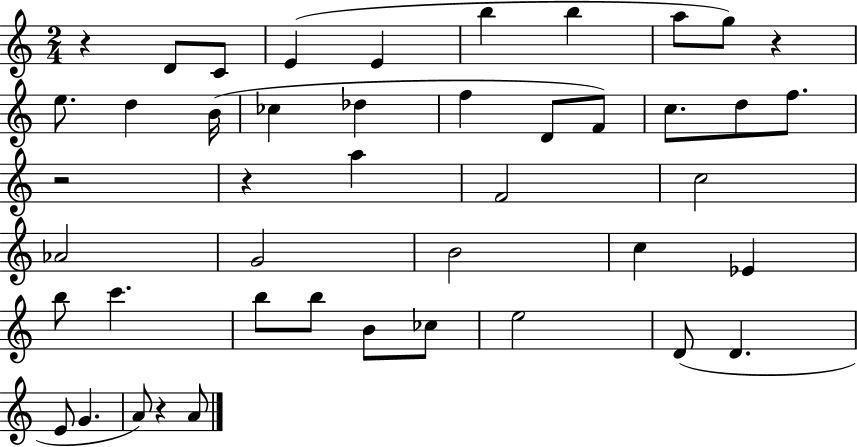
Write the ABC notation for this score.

X:1
T:
M:2/4
L:1/8
K:C
z2 D C | (E2 E2 | b2 b2 | a g) z2 |
e3/2 d2 (B/2 | _c2 _d2 | f2 D F) | c3/2 d f3/2 |
z4 | z2 a2 | F4 | c4 |
_A4 | G4 | B4 | c2 _E2 |
b c'3 | b b B _c | e4 | (D D3 |
E G3 | A) z2 A |]